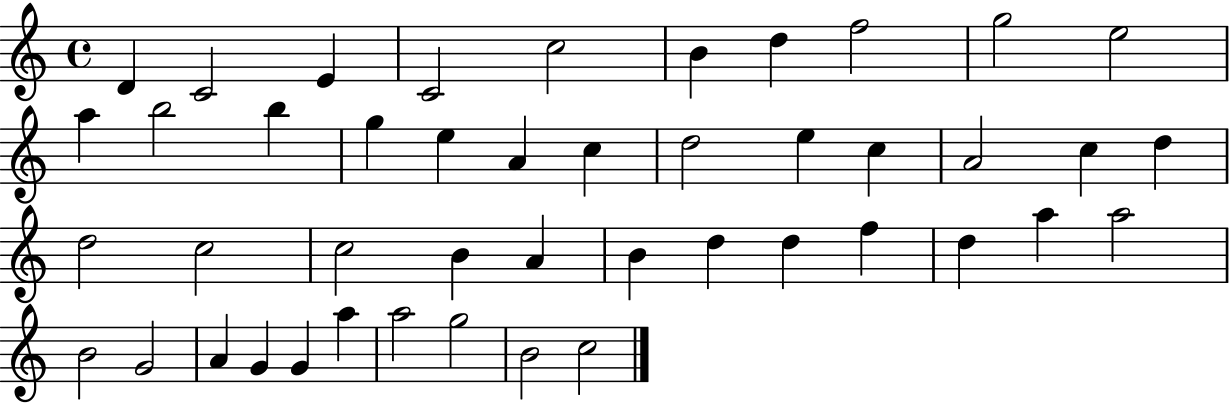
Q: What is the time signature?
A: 4/4